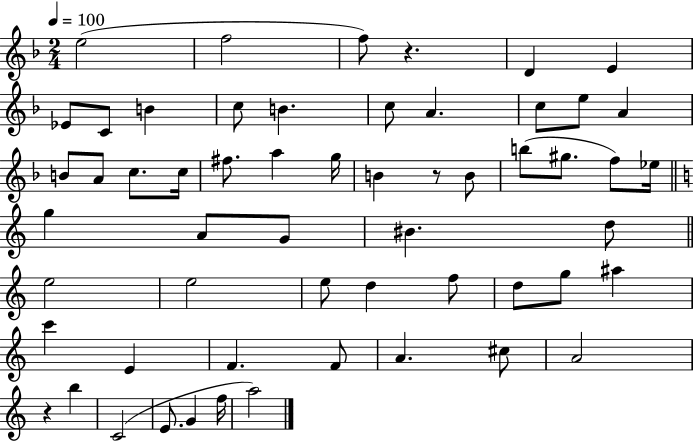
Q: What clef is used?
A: treble